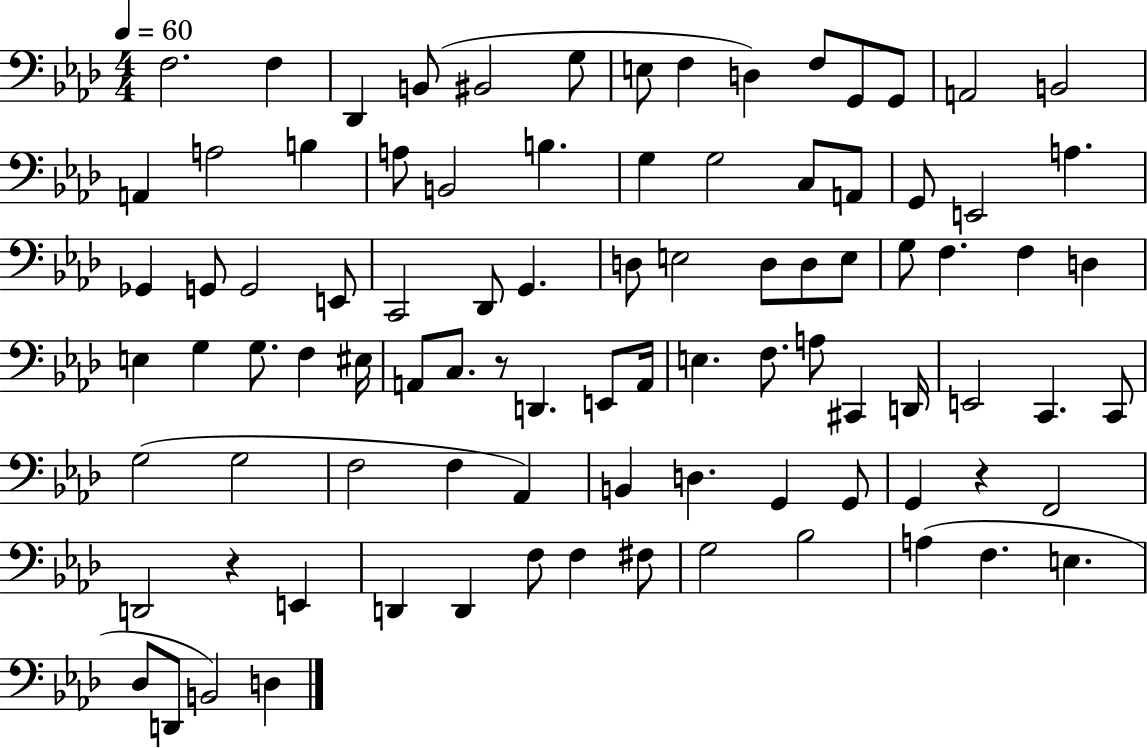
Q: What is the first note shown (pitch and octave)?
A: F3